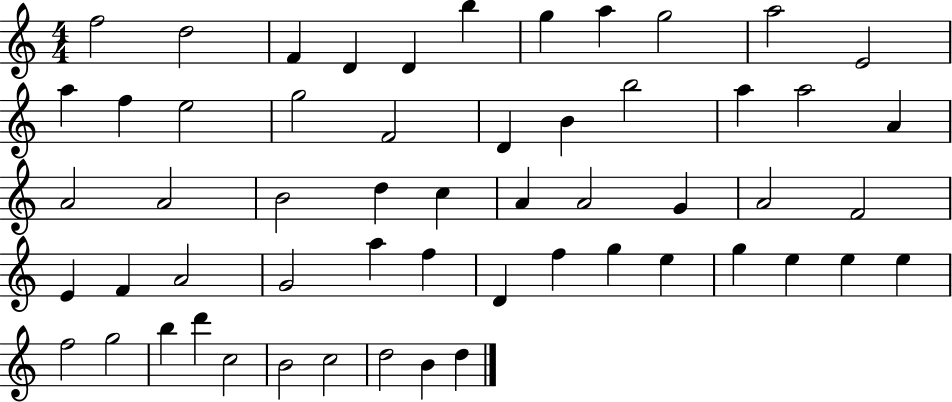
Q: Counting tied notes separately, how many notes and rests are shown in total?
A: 56